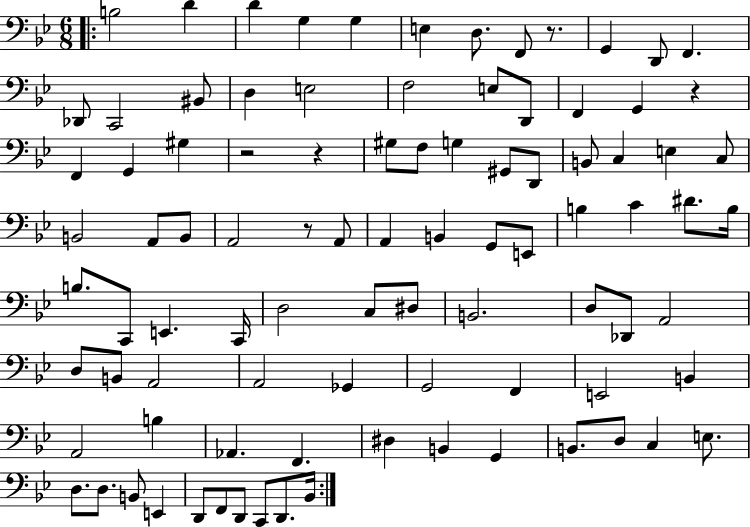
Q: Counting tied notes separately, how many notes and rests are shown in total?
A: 92